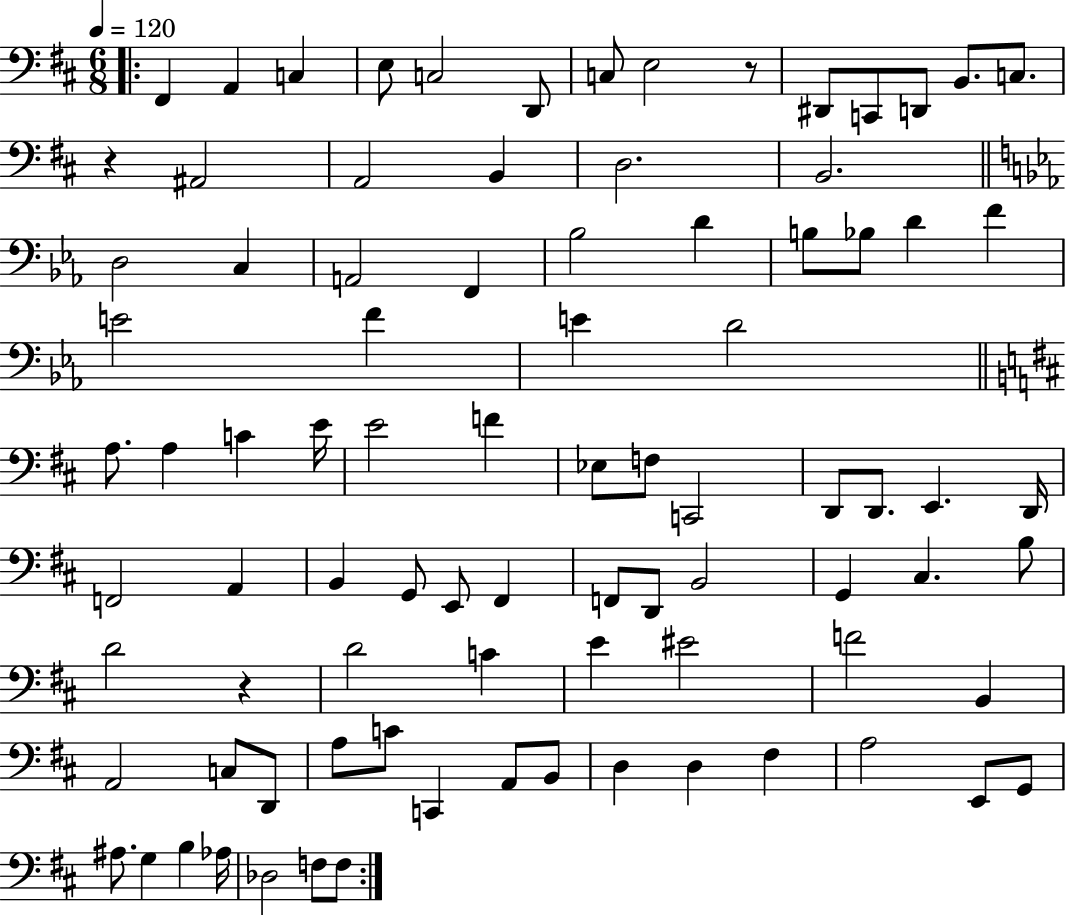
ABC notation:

X:1
T:
M:6/8
L:1/8
Q:1/4=120
K:D clef=bass
|: F,,2 A,,2 =C,2 | E, =C,4 D,, | =C, E,4 z | ^D,, =C,, =D,, B,,3/2 =C,3/2 |
z2 ^A,,4 | A,,4 B,,2 | D,6 | B,,6 ||
K:Eb clef=bass
D,4 C,2 | =A,,4 F,,2 | B,4 D2 | =B, _B, D2 F2 |
=E4 F2 | =E2 D4 ||
K:Bm clef=bass
A,3/2 A,2 =C2 E/2 | E4 =F2 | _E, =F, =C,,4 | D,, D,,3/2 E,,3 D,,/2 |
=F,,4 A,,2 | B,,2 G,, E,, F,,2 | =F,, D,, B,,4 | G,,2 C,3 B, |
D4 z2 | D4 =C2 | E2 ^E4 | =F4 B,,2 |
A,,4 =C, D,, | A, =C =C,,2 A,, B,, | D,2 D,2 F,2 | A,4 E,, G,, |
^A,3/2 G,2 B,2 _A,/2 | _D,4 =F, =F, :|